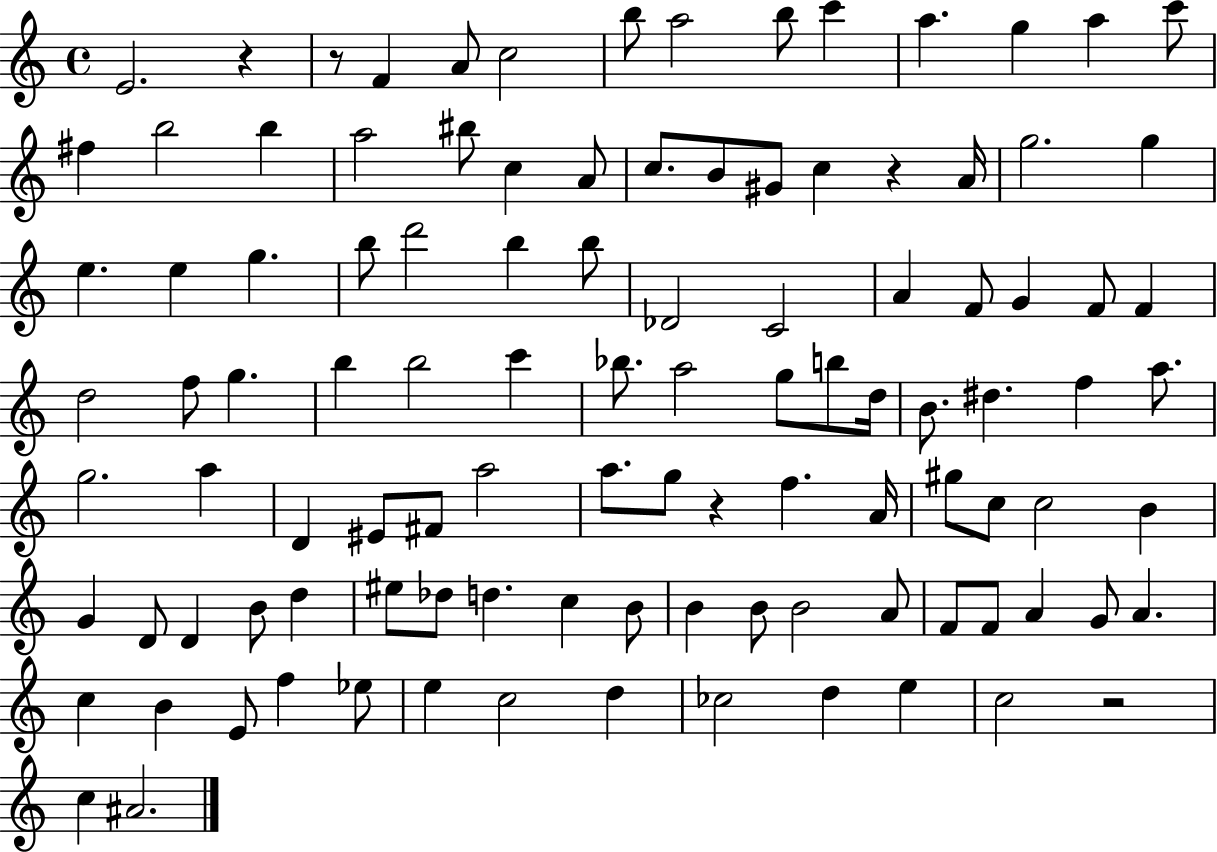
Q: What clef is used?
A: treble